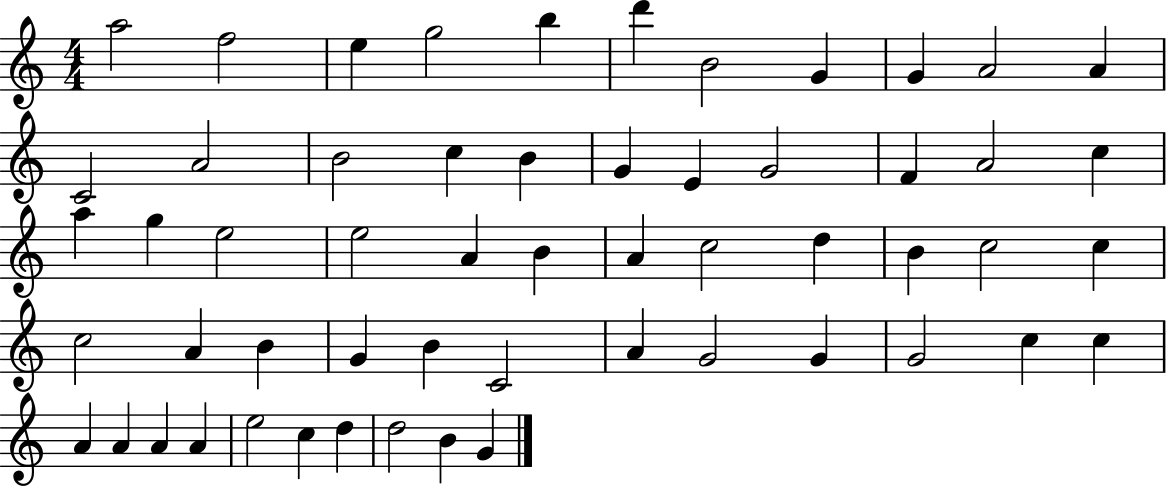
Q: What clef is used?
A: treble